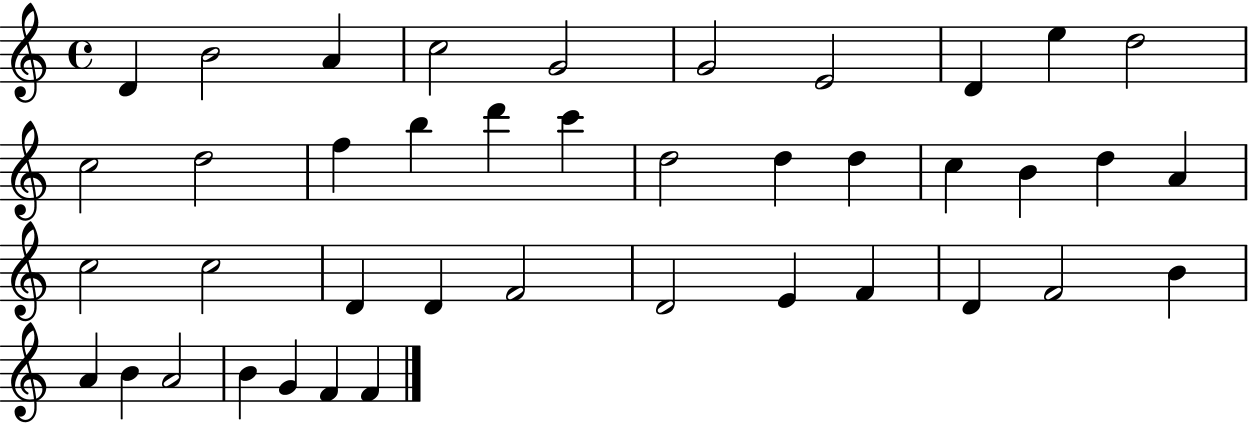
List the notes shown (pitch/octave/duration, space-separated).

D4/q B4/h A4/q C5/h G4/h G4/h E4/h D4/q E5/q D5/h C5/h D5/h F5/q B5/q D6/q C6/q D5/h D5/q D5/q C5/q B4/q D5/q A4/q C5/h C5/h D4/q D4/q F4/h D4/h E4/q F4/q D4/q F4/h B4/q A4/q B4/q A4/h B4/q G4/q F4/q F4/q